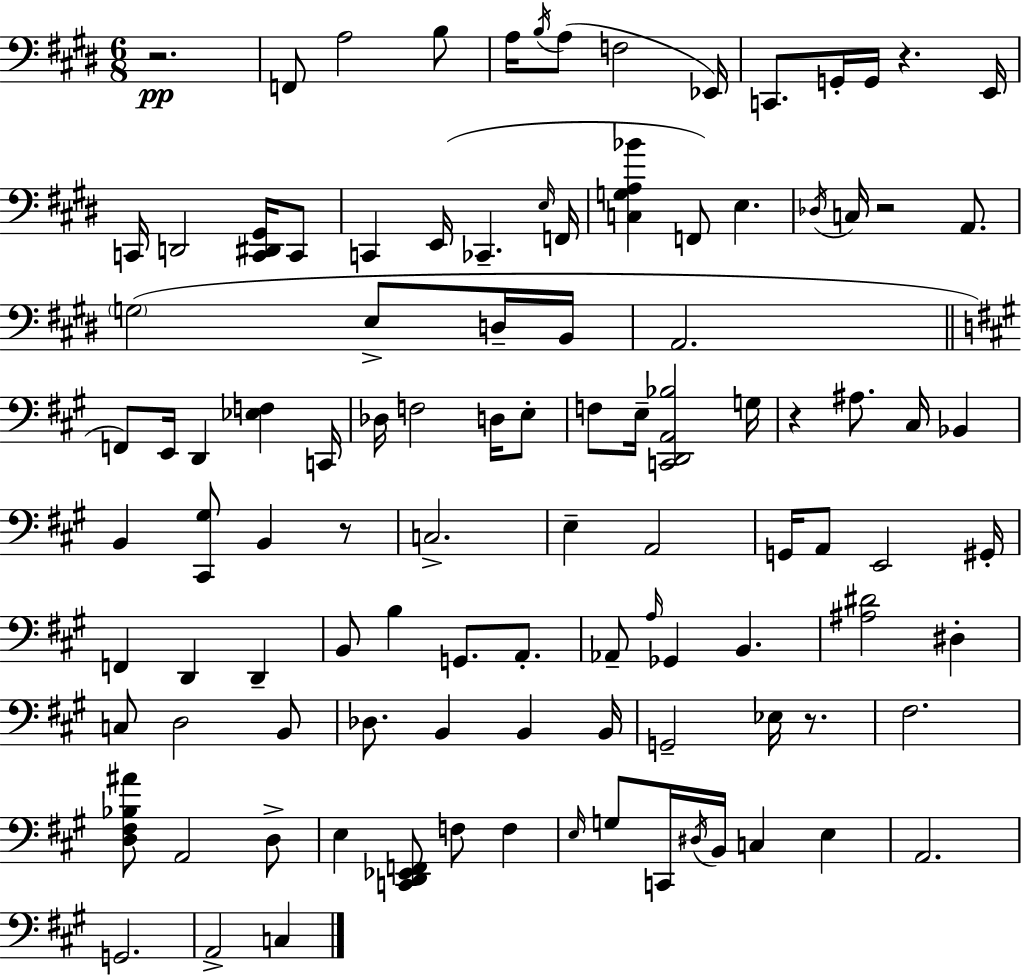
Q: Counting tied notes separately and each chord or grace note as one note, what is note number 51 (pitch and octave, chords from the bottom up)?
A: B2